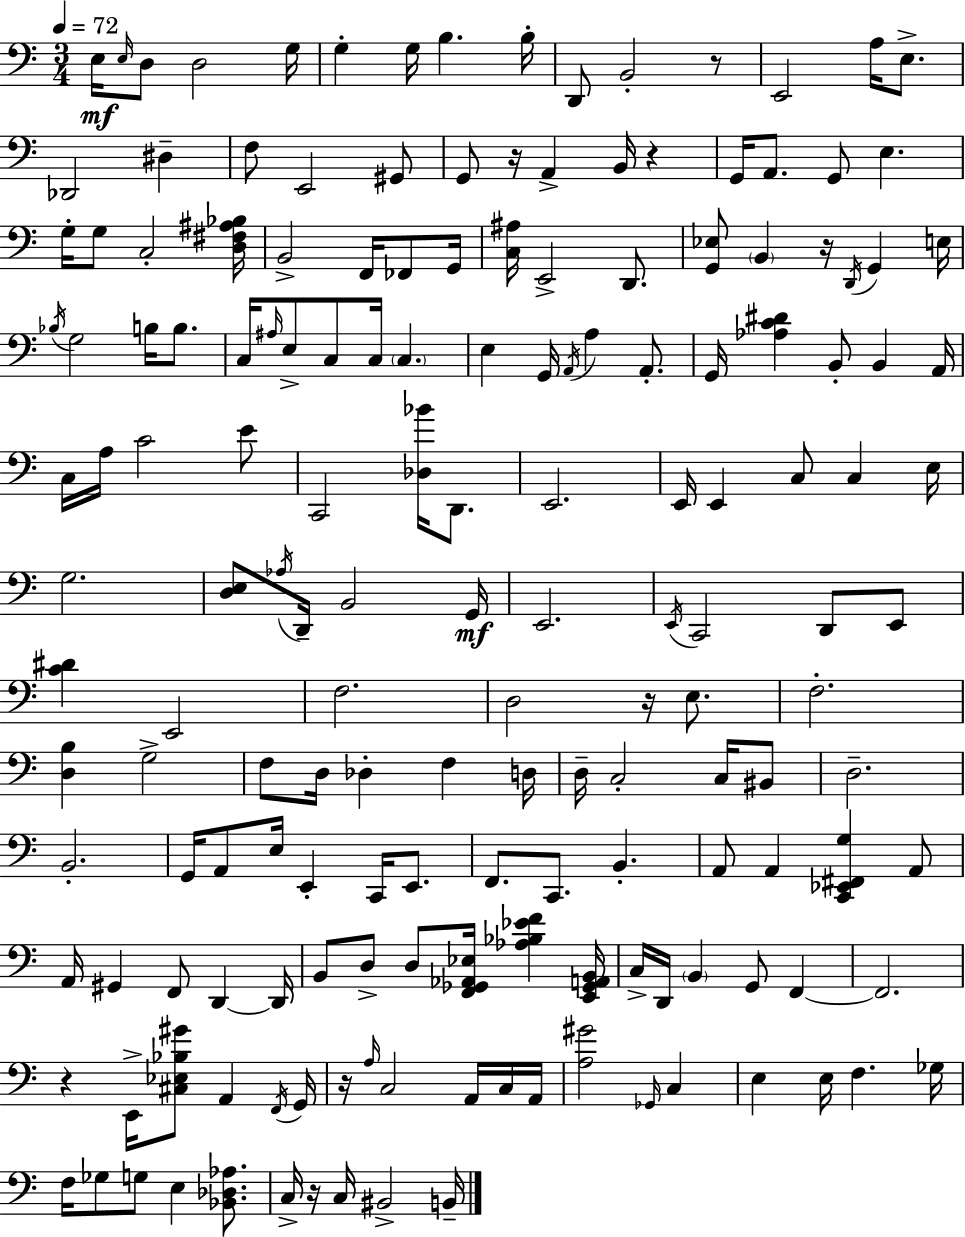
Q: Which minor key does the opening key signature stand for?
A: A minor